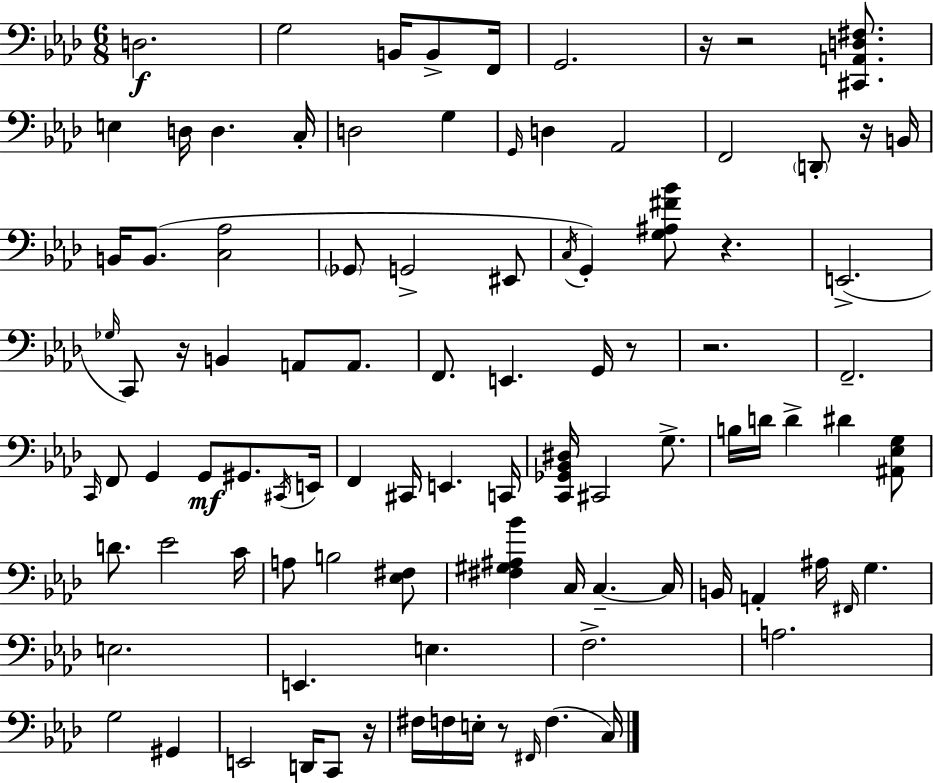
X:1
T:
M:6/8
L:1/8
K:Ab clef=bass
!f!=D,6 | G,4 =B,,/2 !accent!=B,, F,,/2 | G,,6 | z/2 z4 [^C,,=A,,=D,^F,]3/2 |
=E,2 =D,/2 =D,3 .C,/2 | =D,4 G,2 | {G,,/2} =D,2 A,,4 | F,,4 .=D,, z/2 =B,,/2 |
=B,,/2 (=B,,3/2 [C,A,]4 | _G,, !accent!=G,,4 ^E,, | {/C,/2} .G,,2) [G,^A,^FB] z3 | (!accent!=E,,6 |
{_G,/2} C,,) z/2 =B,,2 =A,, =A,,3/2 | F,,3/2 =E,,3 G,,/2 z | z6 | !tenuto!F,,6 |
{C,,/2} F,, G,,2 !mf!G,, ^G,,3/2 {/^C,,/2} =E,,/2 | F,,2 ^C,,/2 =E,,3 =C,,/2 | [C,,_G,,B,,^D,]/2 ^C,,4 !accent!=G,3/2 | =B,/2 =D/2 !accent!=D2 ^D2 [^A,,E,G,] |
=D3/2 E4 C/2 | =A, =B,4 [E,^F,] | [^F,^G,^A,B]2 C,/2 !tenuto!C,3- C,/2 | =B,,/2 .=A,,2 ^A,/2 {^F,,/2} G,3 |
=E,6 | =E,,3 =E,3 | !accent!F,6 | =A,6 |
G,4 ^G,,2 | =E,,4 =D,,/2 C,, z/2 | ^F,/2 =F,/2 .=E,/2 z {^F,,/2} (=F,3 C,/2) |]